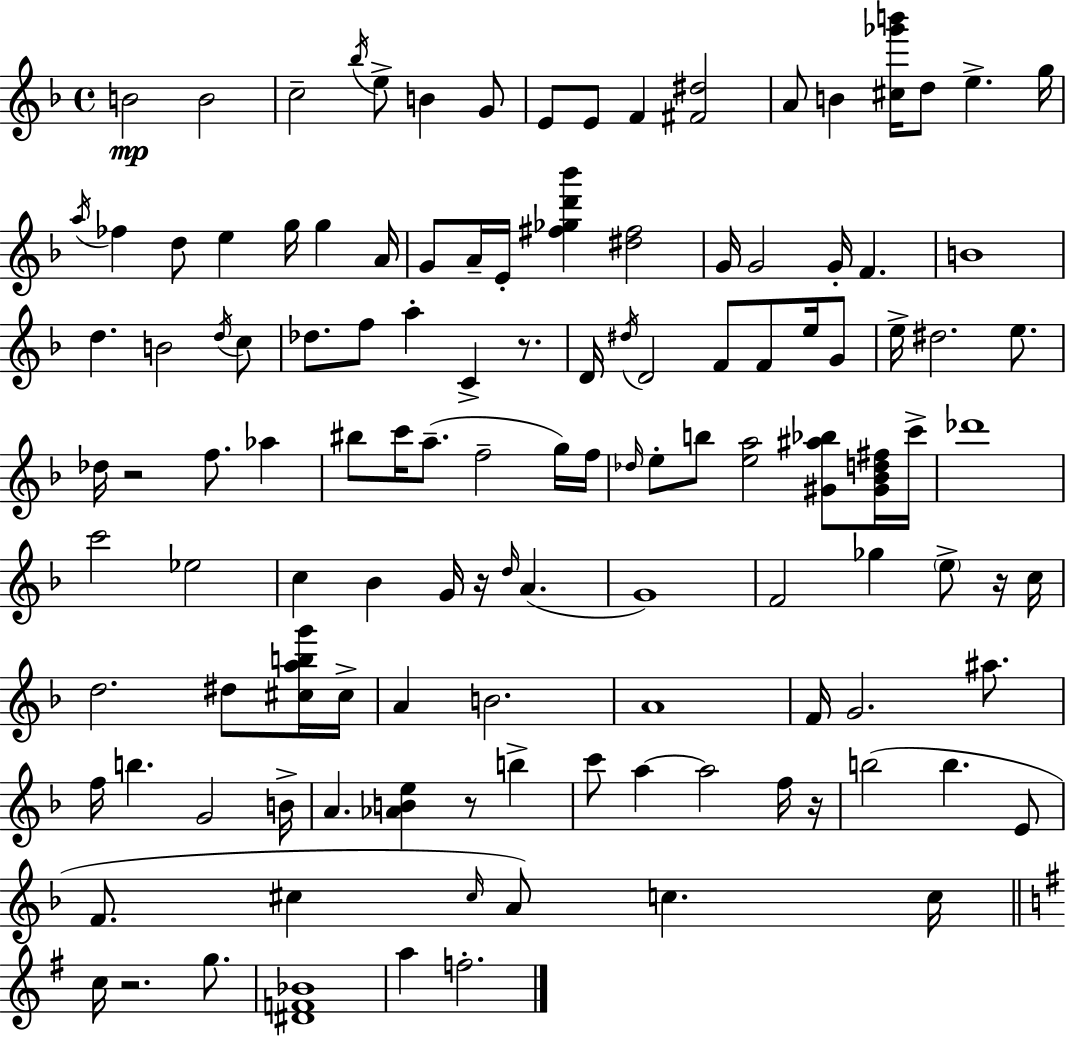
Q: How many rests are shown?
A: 7